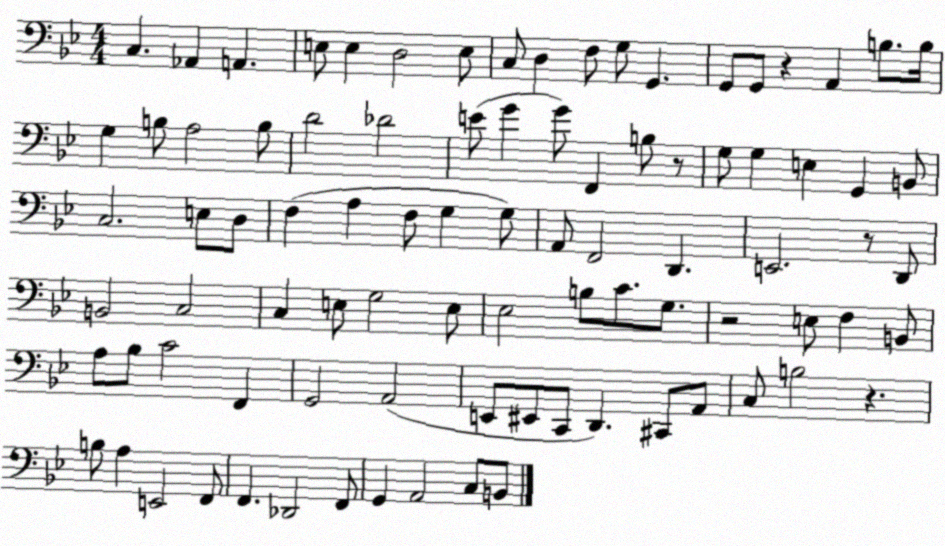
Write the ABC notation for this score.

X:1
T:
M:4/4
L:1/8
K:Bb clef=bass
C,3 _A,,2 =A,,3 | =E, =E,2 D,4 =E, | C, D,2 F, G, G,,3 | G,, G,, z2 A,,2 =B,3/2 =B,/2 |
G,2 =B, A,4 =B, | D4 _D4 | (=E G2 G) F,,2 =B, z | G, G,2 =E,2 G,,2 =B,, |
C,6 =E, D, | (F,2 A,2 F, G,2 G,) | A,, F,,4 D,,3 | =E,,6 z D,, |
=B,,4 C,4 | C,2 =E, G,4 =E, | E,4 =B, C3/2 G,3/2 | z4 =E, F,2 =B,, |
A, B, C4 F,,2 | G,,4 (A,,4 | =E,, ^E,, C,, D,,3) ^C,, A,, | C, =B,4 z3 |
=B, A,2 =E,,4 F,, | F,,3 _D,,4 F,, | G,,2 A,,4 C, =B,, |]